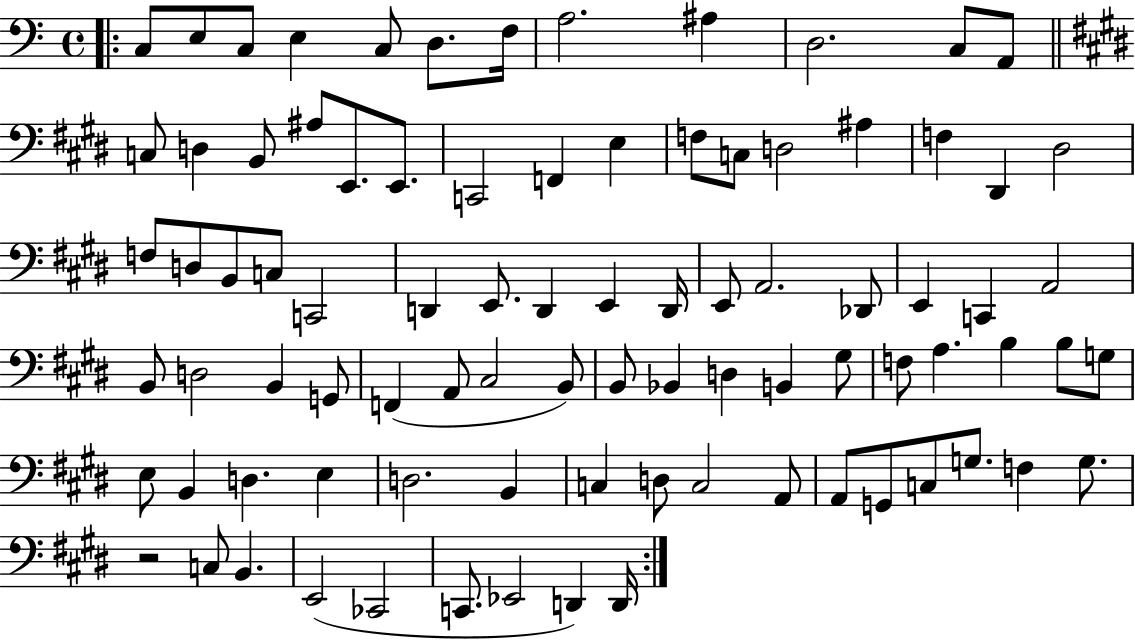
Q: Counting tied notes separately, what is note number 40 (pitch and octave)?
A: A2